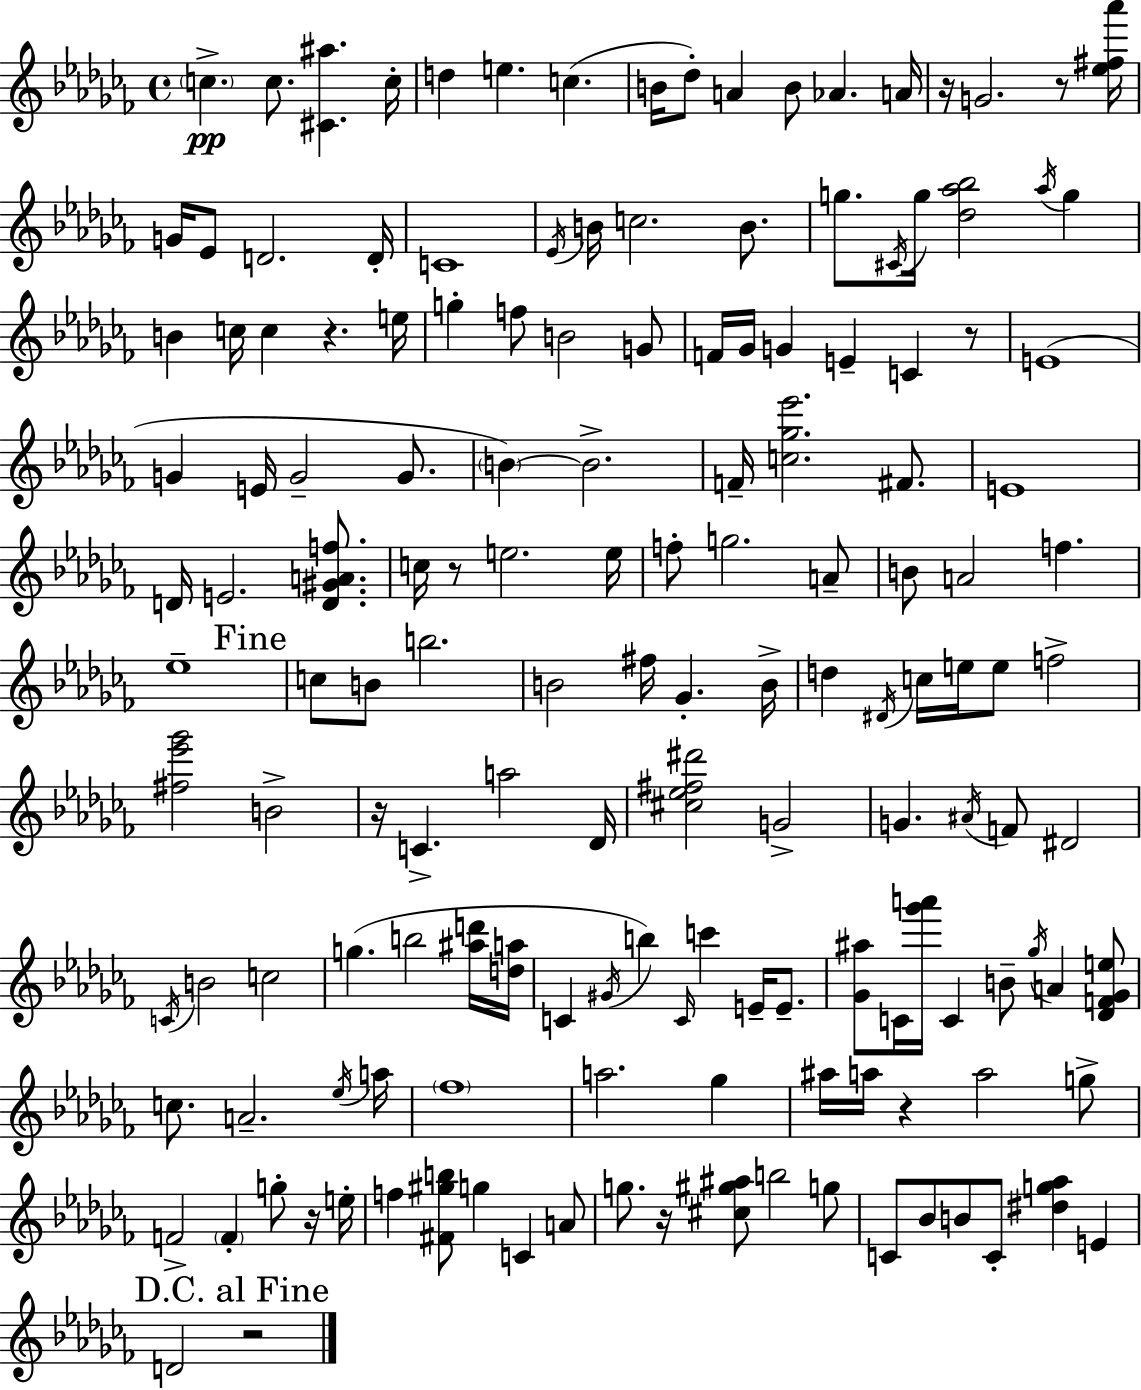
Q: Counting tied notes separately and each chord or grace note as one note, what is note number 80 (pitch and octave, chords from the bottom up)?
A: F5